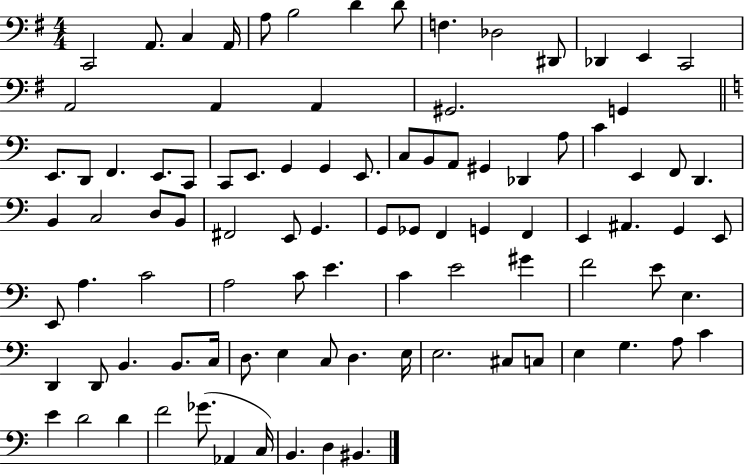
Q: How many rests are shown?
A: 0